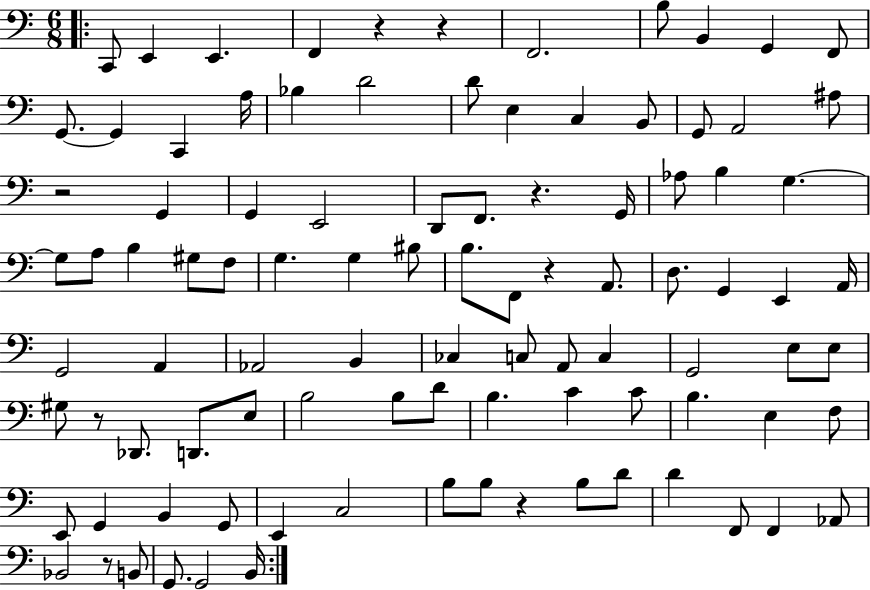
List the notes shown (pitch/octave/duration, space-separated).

C2/e E2/q E2/q. F2/q R/q R/q F2/h. B3/e B2/q G2/q F2/e G2/e. G2/q C2/q A3/s Bb3/q D4/h D4/e E3/q C3/q B2/e G2/e A2/h A#3/e R/h G2/q G2/q E2/h D2/e F2/e. R/q. G2/s Ab3/e B3/q G3/q. G3/e A3/e B3/q G#3/e F3/e G3/q. G3/q B#3/e B3/e. F2/e R/q A2/e. D3/e. G2/q E2/q A2/s G2/h A2/q Ab2/h B2/q Cb3/q C3/e A2/e C3/q G2/h E3/e E3/e G#3/e R/e Db2/e. D2/e. E3/e B3/h B3/e D4/e B3/q. C4/q C4/e B3/q. E3/q F3/e E2/e G2/q B2/q G2/e E2/q C3/h B3/e B3/e R/q B3/e D4/e D4/q F2/e F2/q Ab2/e Bb2/h R/e B2/e G2/e. G2/h B2/s